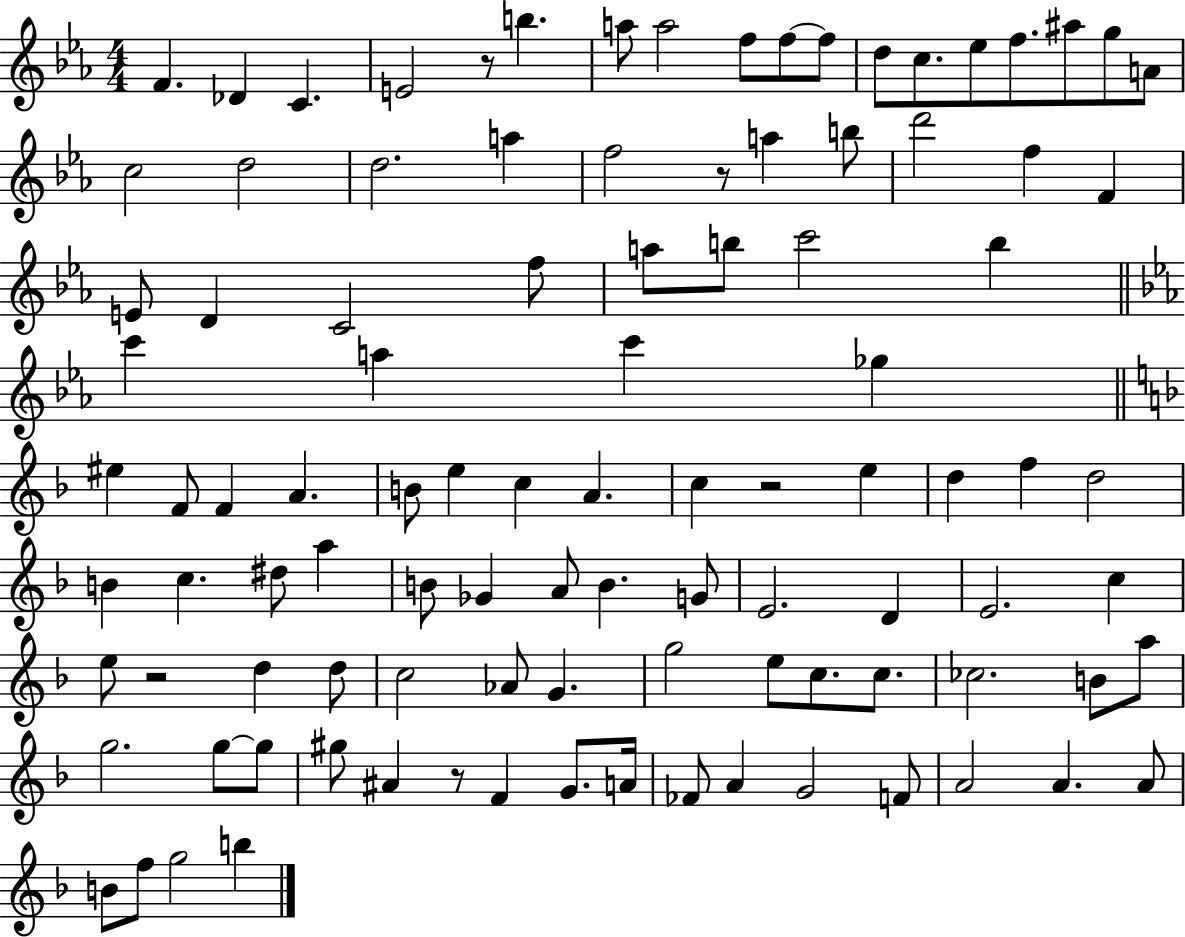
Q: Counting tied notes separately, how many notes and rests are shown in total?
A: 102